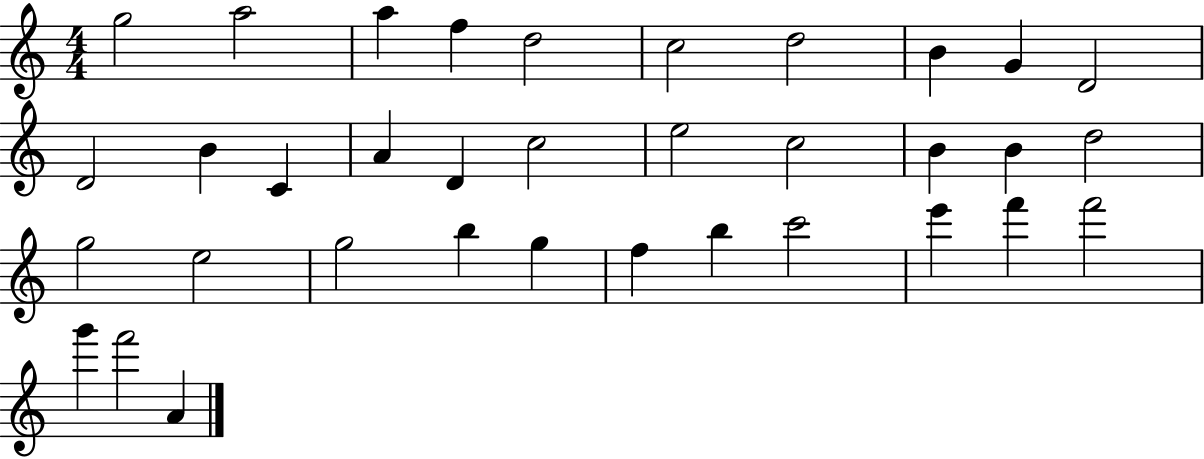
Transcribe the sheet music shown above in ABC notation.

X:1
T:
M:4/4
L:1/8
K:C
g4 a4 | a2 f2 d4 | c4 d4 | B2 G2 D4 |
D4 B2 C2 | A2 D2 c4 | e4 c4 | B2 B2 d4 |
g4 e4 | g4 b2 g2 | f2 b2 c'4 | e'2 f'2 f'4 |
g'2 f'4 A2 |]